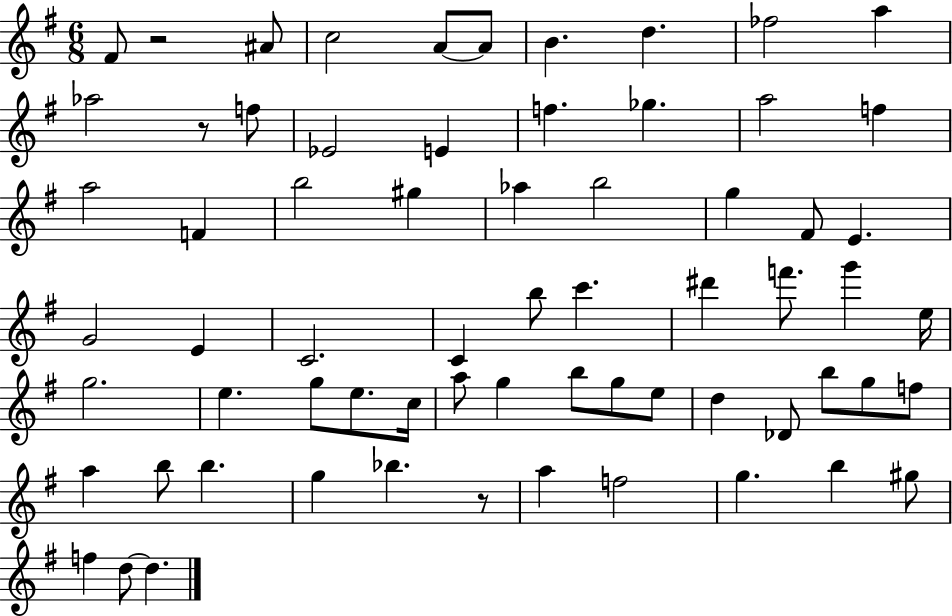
{
  \clef treble
  \numericTimeSignature
  \time 6/8
  \key g \major
  fis'8 r2 ais'8 | c''2 a'8~ a'8 | b'4. d''4. | fes''2 a''4 | \break aes''2 r8 f''8 | ees'2 e'4 | f''4. ges''4. | a''2 f''4 | \break a''2 f'4 | b''2 gis''4 | aes''4 b''2 | g''4 fis'8 e'4. | \break g'2 e'4 | c'2. | c'4 b''8 c'''4. | dis'''4 f'''8. g'''4 e''16 | \break g''2. | e''4. g''8 e''8. c''16 | a''8 g''4 b''8 g''8 e''8 | d''4 des'8 b''8 g''8 f''8 | \break a''4 b''8 b''4. | g''4 bes''4. r8 | a''4 f''2 | g''4. b''4 gis''8 | \break f''4 d''8~ d''4. | \bar "|."
}